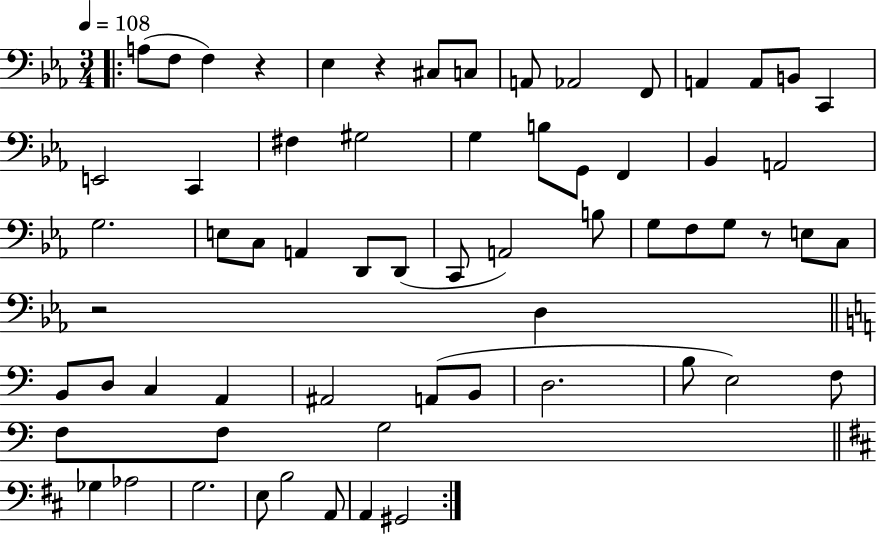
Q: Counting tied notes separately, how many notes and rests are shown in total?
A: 64